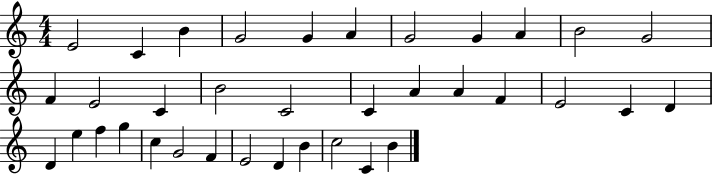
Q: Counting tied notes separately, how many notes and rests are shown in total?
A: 36